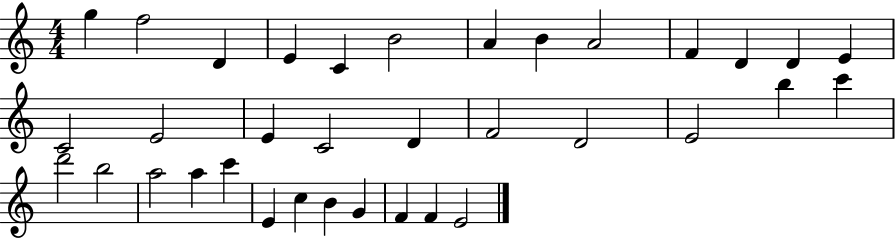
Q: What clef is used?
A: treble